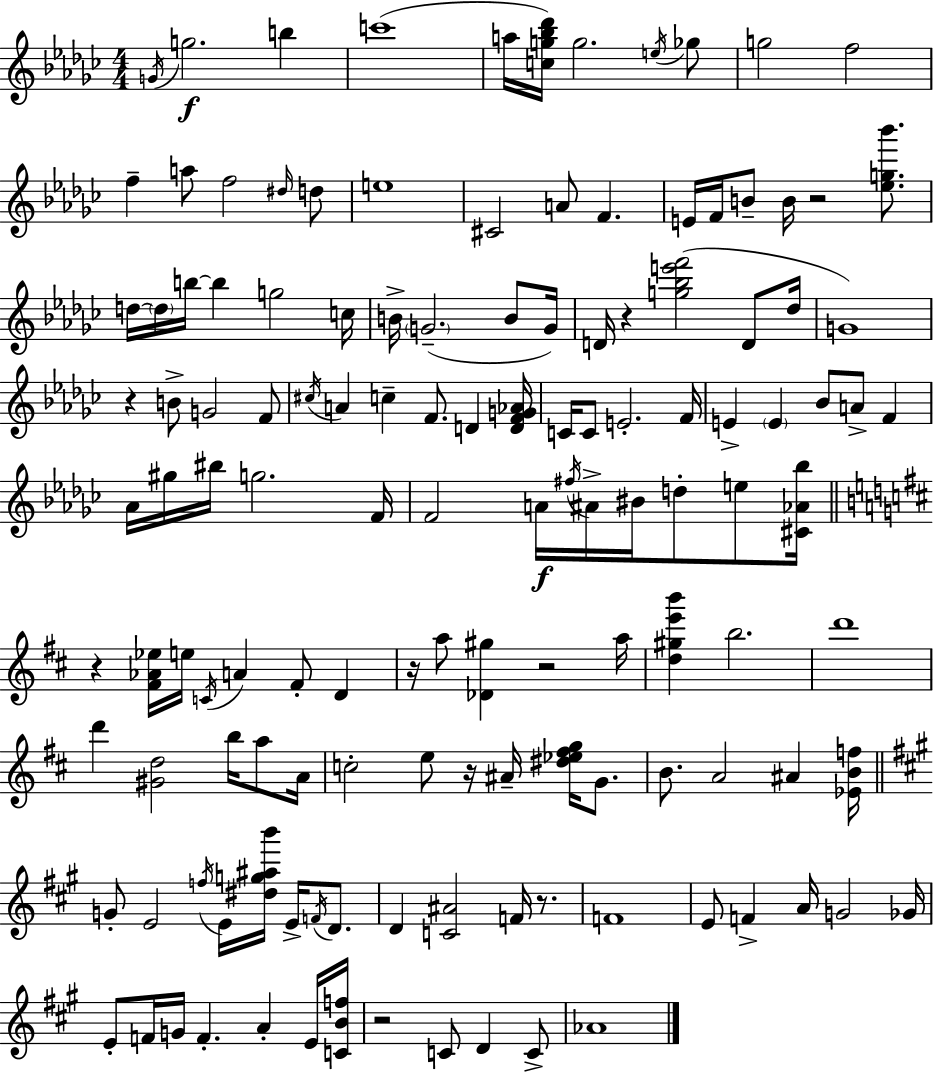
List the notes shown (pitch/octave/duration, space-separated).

{G4/s} G5/h. B5/q C6/w A5/s [C5,G5,Bb5,Db6]/s G5/h. {E5/s} Gb5/e G5/h F5/h F5/q A5/e F5/h {D#5/s} D5/e E5/w C#4/h A4/e F4/q. E4/s F4/s B4/e B4/s R/h [Eb5,G5,Bb6]/e. D5/s D5/s B5/s B5/q G5/h C5/s B4/s G4/h. B4/e G4/s D4/s R/q [G5,Bb5,E6,F6]/h D4/e Db5/s G4/w R/q B4/e G4/h F4/e {C#5/s} A4/q C5/q F4/e. D4/q [D4,F4,G4,Ab4]/s C4/s C4/e E4/h. F4/s E4/q E4/q Bb4/e A4/e F4/q Ab4/s G#5/s B#5/s G5/h. F4/s F4/h A4/s {F#5/s} A#4/s B#4/s D5/e E5/e [C#4,Ab4,Bb5]/s R/q [F#4,Ab4,Eb5]/s E5/s {C4/s} A4/q F#4/e D4/q R/s A5/e [Db4,G#5]/q R/h A5/s [D5,G#5,E6,B6]/q B5/h. D6/w D6/q [G#4,D5]/h B5/s A5/e A4/s C5/h E5/e R/s A#4/s [D#5,Eb5,F#5,G5]/s G4/e. B4/e. A4/h A#4/q [Eb4,B4,F5]/s G4/e E4/h {F5/s} E4/s [D#5,G5,A#5,B6]/s E4/s {F4/s} D4/e. D4/q [C4,A#4]/h F4/s R/e. F4/w E4/e F4/q A4/s G4/h Gb4/s E4/e F4/s G4/s F4/q. A4/q E4/s [C4,B4,F5]/s R/h C4/e D4/q C4/e Ab4/w